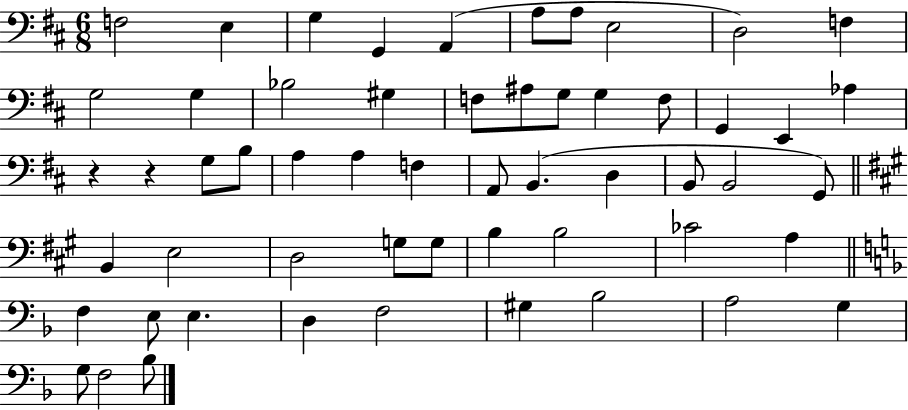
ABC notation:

X:1
T:
M:6/8
L:1/8
K:D clef=bass
=F,4 E,2 | G,2 G,,2 (A,,2 | A, A, E,4 | D,4) =F,2 |
G,4 G,2 | _B,4 ^G,2 | =F, ^A, G, G,2 =F, | G,,2 E,,2 _A,2 |
z2 z2 G, B, | A,2 A,2 =F,2 | A,, (B,,3 D,2 | B,, B,,4 G,,) ||
K:A clef=bass
B,,2 E,4 | D,4 =G, =G, | B,2 B,4 | _C4 A,2 ||
K:F clef=bass
F,2 E, E,3 | D,2 F,4 | ^G,2 B,4 | A,4 G,2 |
G, F,4 B, |]